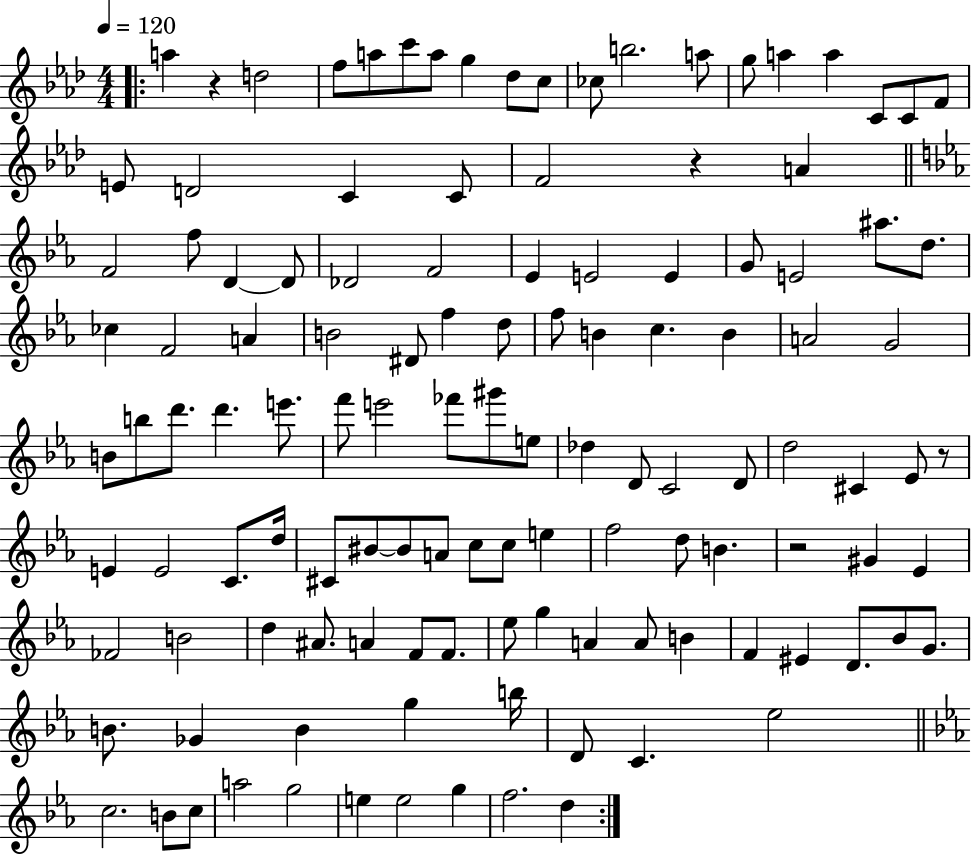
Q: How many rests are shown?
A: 4